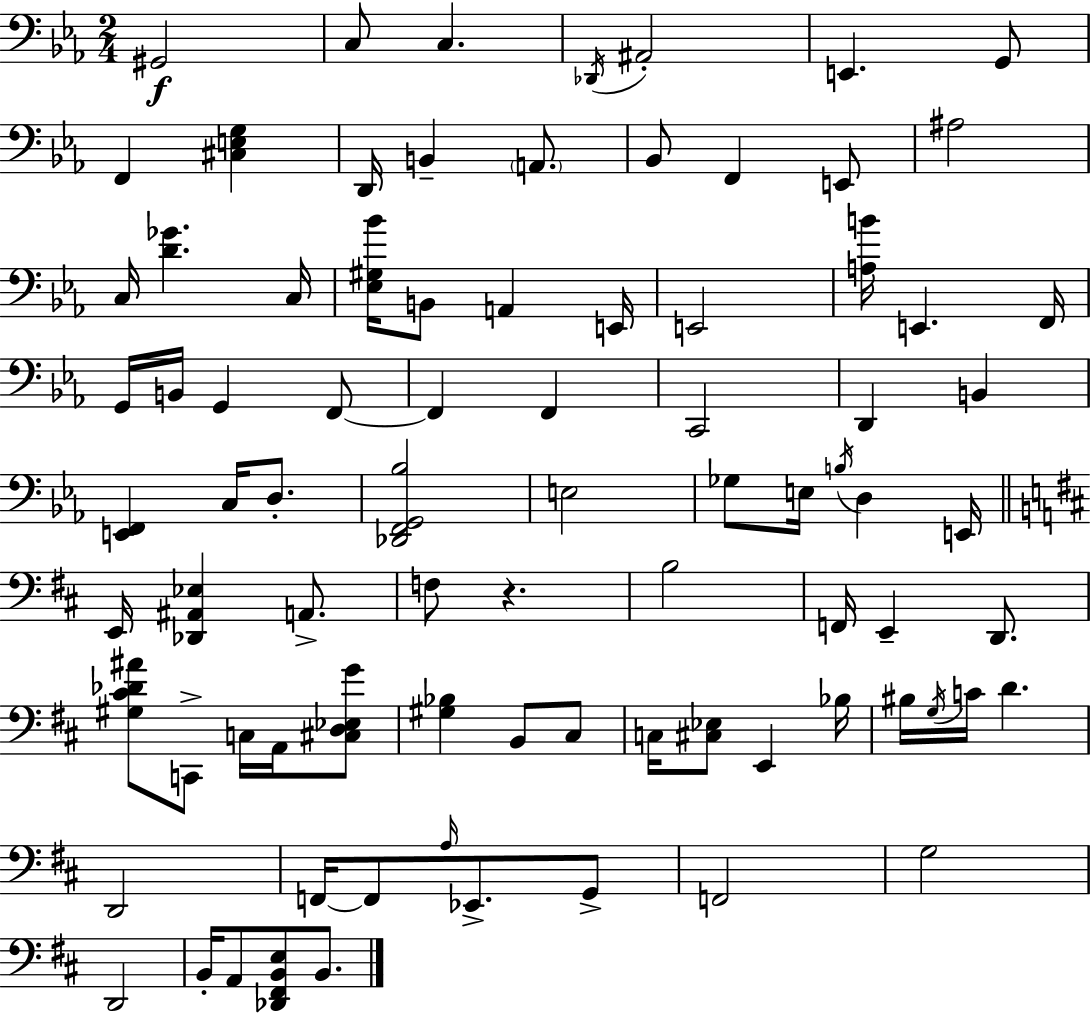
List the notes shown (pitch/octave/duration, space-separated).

G#2/h C3/e C3/q. {Db2/s} A#2/h E2/q. G2/e F2/q [C#3,E3,G3]/q D2/s B2/q A2/e. Bb2/e F2/q E2/e A#3/h C3/s [D4,Gb4]/q. C3/s [Eb3,G#3,Bb4]/s B2/e A2/q E2/s E2/h [A3,B4]/s E2/q. F2/s G2/s B2/s G2/q F2/e F2/q F2/q C2/h D2/q B2/q [E2,F2]/q C3/s D3/e. [Db2,F2,G2,Bb3]/h E3/h Gb3/e E3/s {B3/s} D3/q E2/s E2/s [Db2,A#2,Eb3]/q A2/e. F3/e R/q. B3/h F2/s E2/q D2/e. [G#3,C#4,Db4,A#4]/e C2/e C3/s A2/s [C#3,D3,Eb3,G4]/e [G#3,Bb3]/q B2/e C#3/e C3/s [C#3,Eb3]/e E2/q Bb3/s B#3/s {G3/s} C4/s D4/q. D2/h F2/s F2/e {A3/s} Eb2/e. G2/e F2/h G3/h D2/h B2/s A2/e [Db2,F#2,B2,E3]/e B2/e.